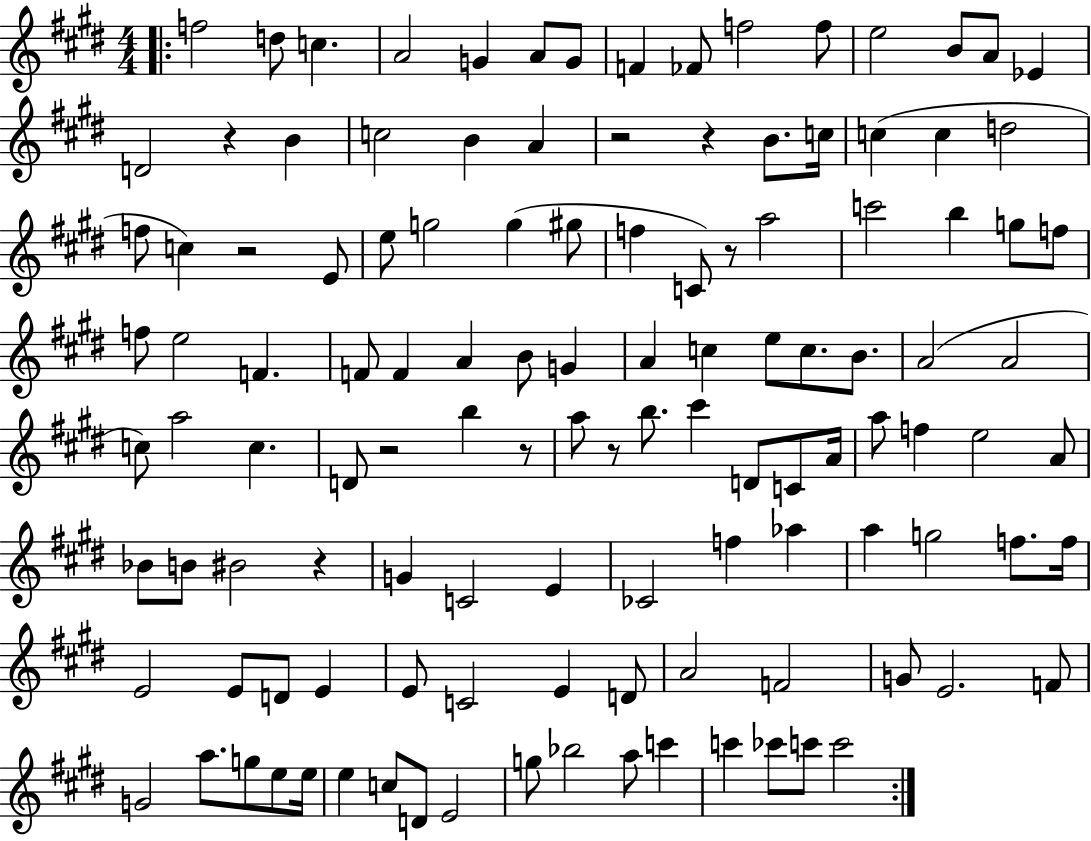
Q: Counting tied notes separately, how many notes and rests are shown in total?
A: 121